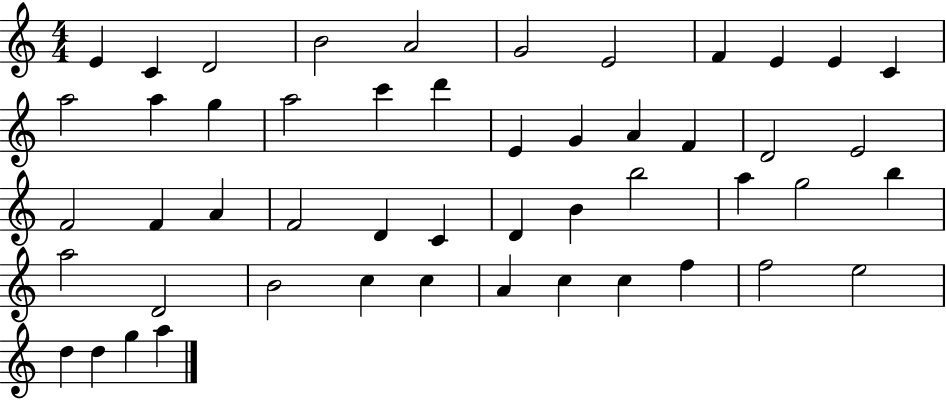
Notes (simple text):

E4/q C4/q D4/h B4/h A4/h G4/h E4/h F4/q E4/q E4/q C4/q A5/h A5/q G5/q A5/h C6/q D6/q E4/q G4/q A4/q F4/q D4/h E4/h F4/h F4/q A4/q F4/h D4/q C4/q D4/q B4/q B5/h A5/q G5/h B5/q A5/h D4/h B4/h C5/q C5/q A4/q C5/q C5/q F5/q F5/h E5/h D5/q D5/q G5/q A5/q